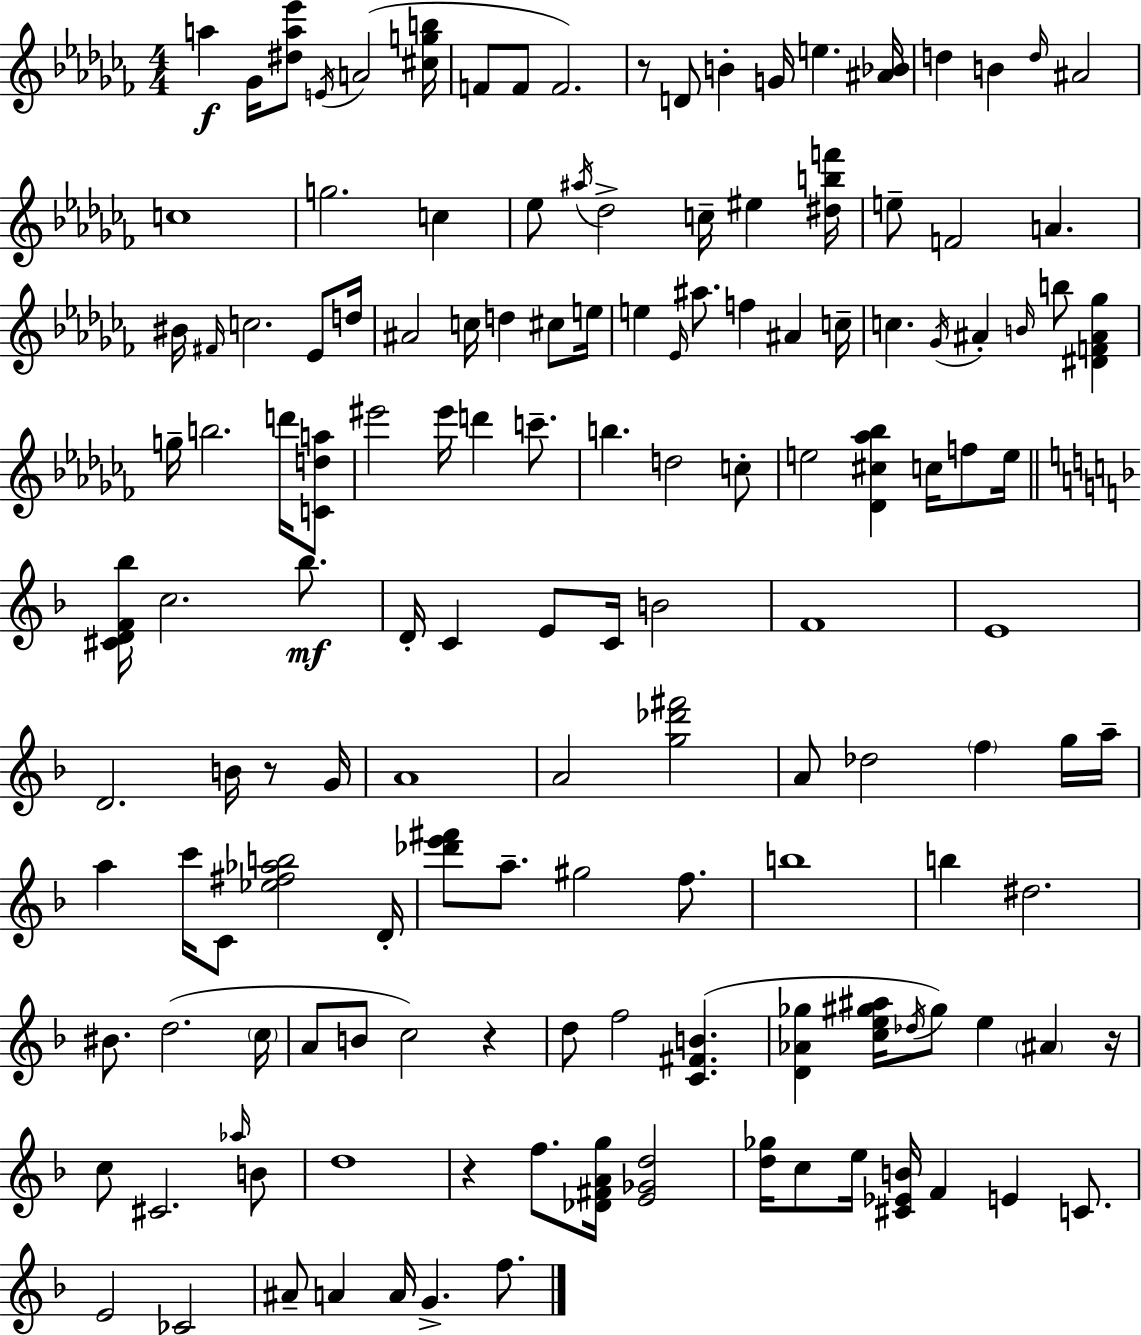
A5/q Gb4/s [D#5,A5,Eb6]/e {E4/s} A4/h [C#5,G5,B5]/s F4/e F4/e F4/h. R/e D4/e B4/q G4/s E5/q. [A#4,Bb4]/s D5/q B4/q {D5/s} A#4/h C5/w G5/h. C5/q Eb5/e {A#5/s} Db5/h C5/s E#5/q [D#5,B5,F6]/s E5/e F4/h A4/q. B#4/s {F#4/s} C5/h. Eb4/e D5/s A#4/h C5/s D5/q C#5/e E5/s E5/q {Eb4/s} A#5/e. F5/q A#4/q C5/s C5/q. {Gb4/s} A#4/q {B4/s} B5/e [D#4,F4,A#4,Gb5]/q G5/s B5/h. D6/s [C4,D5,A5]/e E#6/h E#6/s D6/q C6/e. B5/q. D5/h C5/e E5/h [Db4,C#5,Ab5,Bb5]/q C5/s F5/e E5/s [C#4,D4,F4,Bb5]/s C5/h. Bb5/e. D4/s C4/q E4/e C4/s B4/h F4/w E4/w D4/h. B4/s R/e G4/s A4/w A4/h [G5,Db6,F#6]/h A4/e Db5/h F5/q G5/s A5/s A5/q C6/s C4/e [Eb5,F#5,Ab5,B5]/h D4/s [Db6,E6,F#6]/e A5/e. G#5/h F5/e. B5/w B5/q D#5/h. B#4/e. D5/h. C5/s A4/e B4/e C5/h R/q D5/e F5/h [C4,F#4,B4]/q. [D4,Ab4,Gb5]/q [C5,E5,G#5,A#5]/s {Db5/s} G#5/e E5/q A#4/q R/s C5/e C#4/h. {Ab5/s} B4/e D5/w R/q F5/e. [Db4,F#4,A4,G5]/s [E4,Gb4,D5]/h [D5,Gb5]/s C5/e E5/s [C#4,Eb4,B4]/s F4/q E4/q C4/e. E4/h Cb4/h A#4/e A4/q A4/s G4/q. F5/e.